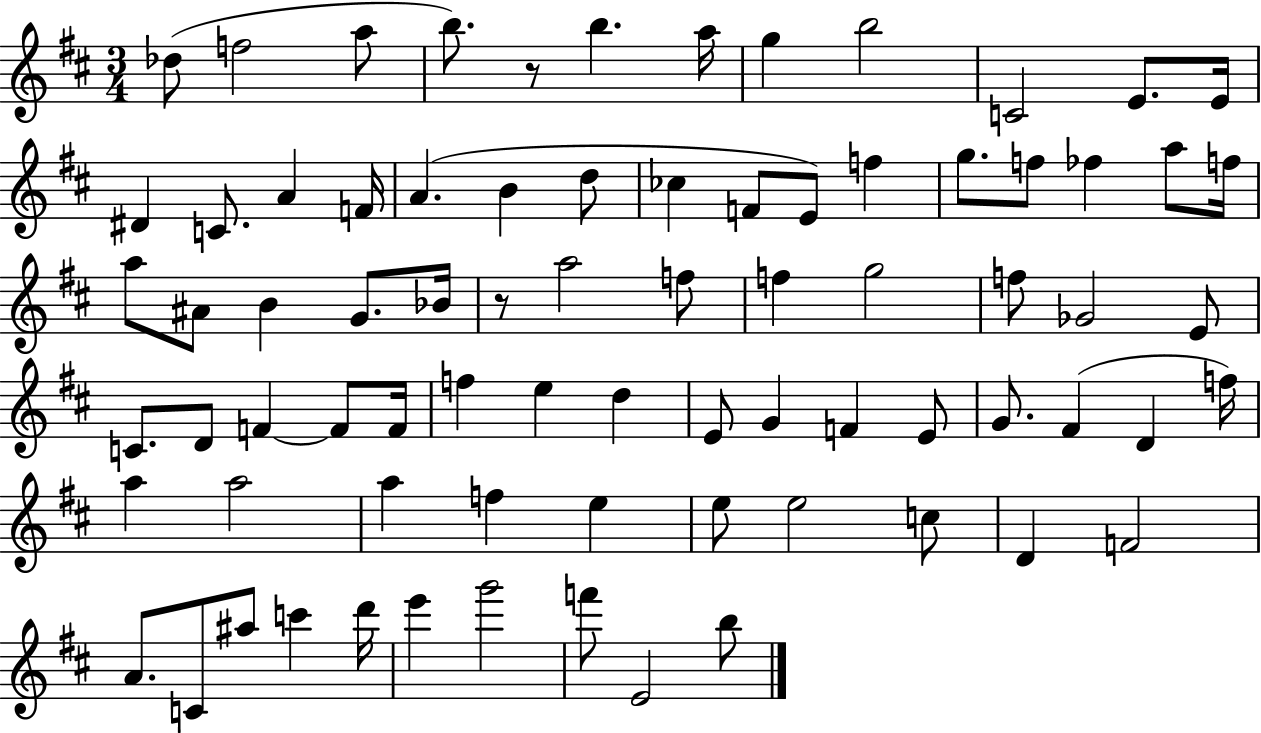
{
  \clef treble
  \numericTimeSignature
  \time 3/4
  \key d \major
  des''8( f''2 a''8 | b''8.) r8 b''4. a''16 | g''4 b''2 | c'2 e'8. e'16 | \break dis'4 c'8. a'4 f'16 | a'4.( b'4 d''8 | ces''4 f'8 e'8) f''4 | g''8. f''8 fes''4 a''8 f''16 | \break a''8 ais'8 b'4 g'8. bes'16 | r8 a''2 f''8 | f''4 g''2 | f''8 ges'2 e'8 | \break c'8. d'8 f'4~ f'8 f'16 | f''4 e''4 d''4 | e'8 g'4 f'4 e'8 | g'8. fis'4( d'4 f''16) | \break a''4 a''2 | a''4 f''4 e''4 | e''8 e''2 c''8 | d'4 f'2 | \break a'8. c'8 ais''8 c'''4 d'''16 | e'''4 g'''2 | f'''8 e'2 b''8 | \bar "|."
}